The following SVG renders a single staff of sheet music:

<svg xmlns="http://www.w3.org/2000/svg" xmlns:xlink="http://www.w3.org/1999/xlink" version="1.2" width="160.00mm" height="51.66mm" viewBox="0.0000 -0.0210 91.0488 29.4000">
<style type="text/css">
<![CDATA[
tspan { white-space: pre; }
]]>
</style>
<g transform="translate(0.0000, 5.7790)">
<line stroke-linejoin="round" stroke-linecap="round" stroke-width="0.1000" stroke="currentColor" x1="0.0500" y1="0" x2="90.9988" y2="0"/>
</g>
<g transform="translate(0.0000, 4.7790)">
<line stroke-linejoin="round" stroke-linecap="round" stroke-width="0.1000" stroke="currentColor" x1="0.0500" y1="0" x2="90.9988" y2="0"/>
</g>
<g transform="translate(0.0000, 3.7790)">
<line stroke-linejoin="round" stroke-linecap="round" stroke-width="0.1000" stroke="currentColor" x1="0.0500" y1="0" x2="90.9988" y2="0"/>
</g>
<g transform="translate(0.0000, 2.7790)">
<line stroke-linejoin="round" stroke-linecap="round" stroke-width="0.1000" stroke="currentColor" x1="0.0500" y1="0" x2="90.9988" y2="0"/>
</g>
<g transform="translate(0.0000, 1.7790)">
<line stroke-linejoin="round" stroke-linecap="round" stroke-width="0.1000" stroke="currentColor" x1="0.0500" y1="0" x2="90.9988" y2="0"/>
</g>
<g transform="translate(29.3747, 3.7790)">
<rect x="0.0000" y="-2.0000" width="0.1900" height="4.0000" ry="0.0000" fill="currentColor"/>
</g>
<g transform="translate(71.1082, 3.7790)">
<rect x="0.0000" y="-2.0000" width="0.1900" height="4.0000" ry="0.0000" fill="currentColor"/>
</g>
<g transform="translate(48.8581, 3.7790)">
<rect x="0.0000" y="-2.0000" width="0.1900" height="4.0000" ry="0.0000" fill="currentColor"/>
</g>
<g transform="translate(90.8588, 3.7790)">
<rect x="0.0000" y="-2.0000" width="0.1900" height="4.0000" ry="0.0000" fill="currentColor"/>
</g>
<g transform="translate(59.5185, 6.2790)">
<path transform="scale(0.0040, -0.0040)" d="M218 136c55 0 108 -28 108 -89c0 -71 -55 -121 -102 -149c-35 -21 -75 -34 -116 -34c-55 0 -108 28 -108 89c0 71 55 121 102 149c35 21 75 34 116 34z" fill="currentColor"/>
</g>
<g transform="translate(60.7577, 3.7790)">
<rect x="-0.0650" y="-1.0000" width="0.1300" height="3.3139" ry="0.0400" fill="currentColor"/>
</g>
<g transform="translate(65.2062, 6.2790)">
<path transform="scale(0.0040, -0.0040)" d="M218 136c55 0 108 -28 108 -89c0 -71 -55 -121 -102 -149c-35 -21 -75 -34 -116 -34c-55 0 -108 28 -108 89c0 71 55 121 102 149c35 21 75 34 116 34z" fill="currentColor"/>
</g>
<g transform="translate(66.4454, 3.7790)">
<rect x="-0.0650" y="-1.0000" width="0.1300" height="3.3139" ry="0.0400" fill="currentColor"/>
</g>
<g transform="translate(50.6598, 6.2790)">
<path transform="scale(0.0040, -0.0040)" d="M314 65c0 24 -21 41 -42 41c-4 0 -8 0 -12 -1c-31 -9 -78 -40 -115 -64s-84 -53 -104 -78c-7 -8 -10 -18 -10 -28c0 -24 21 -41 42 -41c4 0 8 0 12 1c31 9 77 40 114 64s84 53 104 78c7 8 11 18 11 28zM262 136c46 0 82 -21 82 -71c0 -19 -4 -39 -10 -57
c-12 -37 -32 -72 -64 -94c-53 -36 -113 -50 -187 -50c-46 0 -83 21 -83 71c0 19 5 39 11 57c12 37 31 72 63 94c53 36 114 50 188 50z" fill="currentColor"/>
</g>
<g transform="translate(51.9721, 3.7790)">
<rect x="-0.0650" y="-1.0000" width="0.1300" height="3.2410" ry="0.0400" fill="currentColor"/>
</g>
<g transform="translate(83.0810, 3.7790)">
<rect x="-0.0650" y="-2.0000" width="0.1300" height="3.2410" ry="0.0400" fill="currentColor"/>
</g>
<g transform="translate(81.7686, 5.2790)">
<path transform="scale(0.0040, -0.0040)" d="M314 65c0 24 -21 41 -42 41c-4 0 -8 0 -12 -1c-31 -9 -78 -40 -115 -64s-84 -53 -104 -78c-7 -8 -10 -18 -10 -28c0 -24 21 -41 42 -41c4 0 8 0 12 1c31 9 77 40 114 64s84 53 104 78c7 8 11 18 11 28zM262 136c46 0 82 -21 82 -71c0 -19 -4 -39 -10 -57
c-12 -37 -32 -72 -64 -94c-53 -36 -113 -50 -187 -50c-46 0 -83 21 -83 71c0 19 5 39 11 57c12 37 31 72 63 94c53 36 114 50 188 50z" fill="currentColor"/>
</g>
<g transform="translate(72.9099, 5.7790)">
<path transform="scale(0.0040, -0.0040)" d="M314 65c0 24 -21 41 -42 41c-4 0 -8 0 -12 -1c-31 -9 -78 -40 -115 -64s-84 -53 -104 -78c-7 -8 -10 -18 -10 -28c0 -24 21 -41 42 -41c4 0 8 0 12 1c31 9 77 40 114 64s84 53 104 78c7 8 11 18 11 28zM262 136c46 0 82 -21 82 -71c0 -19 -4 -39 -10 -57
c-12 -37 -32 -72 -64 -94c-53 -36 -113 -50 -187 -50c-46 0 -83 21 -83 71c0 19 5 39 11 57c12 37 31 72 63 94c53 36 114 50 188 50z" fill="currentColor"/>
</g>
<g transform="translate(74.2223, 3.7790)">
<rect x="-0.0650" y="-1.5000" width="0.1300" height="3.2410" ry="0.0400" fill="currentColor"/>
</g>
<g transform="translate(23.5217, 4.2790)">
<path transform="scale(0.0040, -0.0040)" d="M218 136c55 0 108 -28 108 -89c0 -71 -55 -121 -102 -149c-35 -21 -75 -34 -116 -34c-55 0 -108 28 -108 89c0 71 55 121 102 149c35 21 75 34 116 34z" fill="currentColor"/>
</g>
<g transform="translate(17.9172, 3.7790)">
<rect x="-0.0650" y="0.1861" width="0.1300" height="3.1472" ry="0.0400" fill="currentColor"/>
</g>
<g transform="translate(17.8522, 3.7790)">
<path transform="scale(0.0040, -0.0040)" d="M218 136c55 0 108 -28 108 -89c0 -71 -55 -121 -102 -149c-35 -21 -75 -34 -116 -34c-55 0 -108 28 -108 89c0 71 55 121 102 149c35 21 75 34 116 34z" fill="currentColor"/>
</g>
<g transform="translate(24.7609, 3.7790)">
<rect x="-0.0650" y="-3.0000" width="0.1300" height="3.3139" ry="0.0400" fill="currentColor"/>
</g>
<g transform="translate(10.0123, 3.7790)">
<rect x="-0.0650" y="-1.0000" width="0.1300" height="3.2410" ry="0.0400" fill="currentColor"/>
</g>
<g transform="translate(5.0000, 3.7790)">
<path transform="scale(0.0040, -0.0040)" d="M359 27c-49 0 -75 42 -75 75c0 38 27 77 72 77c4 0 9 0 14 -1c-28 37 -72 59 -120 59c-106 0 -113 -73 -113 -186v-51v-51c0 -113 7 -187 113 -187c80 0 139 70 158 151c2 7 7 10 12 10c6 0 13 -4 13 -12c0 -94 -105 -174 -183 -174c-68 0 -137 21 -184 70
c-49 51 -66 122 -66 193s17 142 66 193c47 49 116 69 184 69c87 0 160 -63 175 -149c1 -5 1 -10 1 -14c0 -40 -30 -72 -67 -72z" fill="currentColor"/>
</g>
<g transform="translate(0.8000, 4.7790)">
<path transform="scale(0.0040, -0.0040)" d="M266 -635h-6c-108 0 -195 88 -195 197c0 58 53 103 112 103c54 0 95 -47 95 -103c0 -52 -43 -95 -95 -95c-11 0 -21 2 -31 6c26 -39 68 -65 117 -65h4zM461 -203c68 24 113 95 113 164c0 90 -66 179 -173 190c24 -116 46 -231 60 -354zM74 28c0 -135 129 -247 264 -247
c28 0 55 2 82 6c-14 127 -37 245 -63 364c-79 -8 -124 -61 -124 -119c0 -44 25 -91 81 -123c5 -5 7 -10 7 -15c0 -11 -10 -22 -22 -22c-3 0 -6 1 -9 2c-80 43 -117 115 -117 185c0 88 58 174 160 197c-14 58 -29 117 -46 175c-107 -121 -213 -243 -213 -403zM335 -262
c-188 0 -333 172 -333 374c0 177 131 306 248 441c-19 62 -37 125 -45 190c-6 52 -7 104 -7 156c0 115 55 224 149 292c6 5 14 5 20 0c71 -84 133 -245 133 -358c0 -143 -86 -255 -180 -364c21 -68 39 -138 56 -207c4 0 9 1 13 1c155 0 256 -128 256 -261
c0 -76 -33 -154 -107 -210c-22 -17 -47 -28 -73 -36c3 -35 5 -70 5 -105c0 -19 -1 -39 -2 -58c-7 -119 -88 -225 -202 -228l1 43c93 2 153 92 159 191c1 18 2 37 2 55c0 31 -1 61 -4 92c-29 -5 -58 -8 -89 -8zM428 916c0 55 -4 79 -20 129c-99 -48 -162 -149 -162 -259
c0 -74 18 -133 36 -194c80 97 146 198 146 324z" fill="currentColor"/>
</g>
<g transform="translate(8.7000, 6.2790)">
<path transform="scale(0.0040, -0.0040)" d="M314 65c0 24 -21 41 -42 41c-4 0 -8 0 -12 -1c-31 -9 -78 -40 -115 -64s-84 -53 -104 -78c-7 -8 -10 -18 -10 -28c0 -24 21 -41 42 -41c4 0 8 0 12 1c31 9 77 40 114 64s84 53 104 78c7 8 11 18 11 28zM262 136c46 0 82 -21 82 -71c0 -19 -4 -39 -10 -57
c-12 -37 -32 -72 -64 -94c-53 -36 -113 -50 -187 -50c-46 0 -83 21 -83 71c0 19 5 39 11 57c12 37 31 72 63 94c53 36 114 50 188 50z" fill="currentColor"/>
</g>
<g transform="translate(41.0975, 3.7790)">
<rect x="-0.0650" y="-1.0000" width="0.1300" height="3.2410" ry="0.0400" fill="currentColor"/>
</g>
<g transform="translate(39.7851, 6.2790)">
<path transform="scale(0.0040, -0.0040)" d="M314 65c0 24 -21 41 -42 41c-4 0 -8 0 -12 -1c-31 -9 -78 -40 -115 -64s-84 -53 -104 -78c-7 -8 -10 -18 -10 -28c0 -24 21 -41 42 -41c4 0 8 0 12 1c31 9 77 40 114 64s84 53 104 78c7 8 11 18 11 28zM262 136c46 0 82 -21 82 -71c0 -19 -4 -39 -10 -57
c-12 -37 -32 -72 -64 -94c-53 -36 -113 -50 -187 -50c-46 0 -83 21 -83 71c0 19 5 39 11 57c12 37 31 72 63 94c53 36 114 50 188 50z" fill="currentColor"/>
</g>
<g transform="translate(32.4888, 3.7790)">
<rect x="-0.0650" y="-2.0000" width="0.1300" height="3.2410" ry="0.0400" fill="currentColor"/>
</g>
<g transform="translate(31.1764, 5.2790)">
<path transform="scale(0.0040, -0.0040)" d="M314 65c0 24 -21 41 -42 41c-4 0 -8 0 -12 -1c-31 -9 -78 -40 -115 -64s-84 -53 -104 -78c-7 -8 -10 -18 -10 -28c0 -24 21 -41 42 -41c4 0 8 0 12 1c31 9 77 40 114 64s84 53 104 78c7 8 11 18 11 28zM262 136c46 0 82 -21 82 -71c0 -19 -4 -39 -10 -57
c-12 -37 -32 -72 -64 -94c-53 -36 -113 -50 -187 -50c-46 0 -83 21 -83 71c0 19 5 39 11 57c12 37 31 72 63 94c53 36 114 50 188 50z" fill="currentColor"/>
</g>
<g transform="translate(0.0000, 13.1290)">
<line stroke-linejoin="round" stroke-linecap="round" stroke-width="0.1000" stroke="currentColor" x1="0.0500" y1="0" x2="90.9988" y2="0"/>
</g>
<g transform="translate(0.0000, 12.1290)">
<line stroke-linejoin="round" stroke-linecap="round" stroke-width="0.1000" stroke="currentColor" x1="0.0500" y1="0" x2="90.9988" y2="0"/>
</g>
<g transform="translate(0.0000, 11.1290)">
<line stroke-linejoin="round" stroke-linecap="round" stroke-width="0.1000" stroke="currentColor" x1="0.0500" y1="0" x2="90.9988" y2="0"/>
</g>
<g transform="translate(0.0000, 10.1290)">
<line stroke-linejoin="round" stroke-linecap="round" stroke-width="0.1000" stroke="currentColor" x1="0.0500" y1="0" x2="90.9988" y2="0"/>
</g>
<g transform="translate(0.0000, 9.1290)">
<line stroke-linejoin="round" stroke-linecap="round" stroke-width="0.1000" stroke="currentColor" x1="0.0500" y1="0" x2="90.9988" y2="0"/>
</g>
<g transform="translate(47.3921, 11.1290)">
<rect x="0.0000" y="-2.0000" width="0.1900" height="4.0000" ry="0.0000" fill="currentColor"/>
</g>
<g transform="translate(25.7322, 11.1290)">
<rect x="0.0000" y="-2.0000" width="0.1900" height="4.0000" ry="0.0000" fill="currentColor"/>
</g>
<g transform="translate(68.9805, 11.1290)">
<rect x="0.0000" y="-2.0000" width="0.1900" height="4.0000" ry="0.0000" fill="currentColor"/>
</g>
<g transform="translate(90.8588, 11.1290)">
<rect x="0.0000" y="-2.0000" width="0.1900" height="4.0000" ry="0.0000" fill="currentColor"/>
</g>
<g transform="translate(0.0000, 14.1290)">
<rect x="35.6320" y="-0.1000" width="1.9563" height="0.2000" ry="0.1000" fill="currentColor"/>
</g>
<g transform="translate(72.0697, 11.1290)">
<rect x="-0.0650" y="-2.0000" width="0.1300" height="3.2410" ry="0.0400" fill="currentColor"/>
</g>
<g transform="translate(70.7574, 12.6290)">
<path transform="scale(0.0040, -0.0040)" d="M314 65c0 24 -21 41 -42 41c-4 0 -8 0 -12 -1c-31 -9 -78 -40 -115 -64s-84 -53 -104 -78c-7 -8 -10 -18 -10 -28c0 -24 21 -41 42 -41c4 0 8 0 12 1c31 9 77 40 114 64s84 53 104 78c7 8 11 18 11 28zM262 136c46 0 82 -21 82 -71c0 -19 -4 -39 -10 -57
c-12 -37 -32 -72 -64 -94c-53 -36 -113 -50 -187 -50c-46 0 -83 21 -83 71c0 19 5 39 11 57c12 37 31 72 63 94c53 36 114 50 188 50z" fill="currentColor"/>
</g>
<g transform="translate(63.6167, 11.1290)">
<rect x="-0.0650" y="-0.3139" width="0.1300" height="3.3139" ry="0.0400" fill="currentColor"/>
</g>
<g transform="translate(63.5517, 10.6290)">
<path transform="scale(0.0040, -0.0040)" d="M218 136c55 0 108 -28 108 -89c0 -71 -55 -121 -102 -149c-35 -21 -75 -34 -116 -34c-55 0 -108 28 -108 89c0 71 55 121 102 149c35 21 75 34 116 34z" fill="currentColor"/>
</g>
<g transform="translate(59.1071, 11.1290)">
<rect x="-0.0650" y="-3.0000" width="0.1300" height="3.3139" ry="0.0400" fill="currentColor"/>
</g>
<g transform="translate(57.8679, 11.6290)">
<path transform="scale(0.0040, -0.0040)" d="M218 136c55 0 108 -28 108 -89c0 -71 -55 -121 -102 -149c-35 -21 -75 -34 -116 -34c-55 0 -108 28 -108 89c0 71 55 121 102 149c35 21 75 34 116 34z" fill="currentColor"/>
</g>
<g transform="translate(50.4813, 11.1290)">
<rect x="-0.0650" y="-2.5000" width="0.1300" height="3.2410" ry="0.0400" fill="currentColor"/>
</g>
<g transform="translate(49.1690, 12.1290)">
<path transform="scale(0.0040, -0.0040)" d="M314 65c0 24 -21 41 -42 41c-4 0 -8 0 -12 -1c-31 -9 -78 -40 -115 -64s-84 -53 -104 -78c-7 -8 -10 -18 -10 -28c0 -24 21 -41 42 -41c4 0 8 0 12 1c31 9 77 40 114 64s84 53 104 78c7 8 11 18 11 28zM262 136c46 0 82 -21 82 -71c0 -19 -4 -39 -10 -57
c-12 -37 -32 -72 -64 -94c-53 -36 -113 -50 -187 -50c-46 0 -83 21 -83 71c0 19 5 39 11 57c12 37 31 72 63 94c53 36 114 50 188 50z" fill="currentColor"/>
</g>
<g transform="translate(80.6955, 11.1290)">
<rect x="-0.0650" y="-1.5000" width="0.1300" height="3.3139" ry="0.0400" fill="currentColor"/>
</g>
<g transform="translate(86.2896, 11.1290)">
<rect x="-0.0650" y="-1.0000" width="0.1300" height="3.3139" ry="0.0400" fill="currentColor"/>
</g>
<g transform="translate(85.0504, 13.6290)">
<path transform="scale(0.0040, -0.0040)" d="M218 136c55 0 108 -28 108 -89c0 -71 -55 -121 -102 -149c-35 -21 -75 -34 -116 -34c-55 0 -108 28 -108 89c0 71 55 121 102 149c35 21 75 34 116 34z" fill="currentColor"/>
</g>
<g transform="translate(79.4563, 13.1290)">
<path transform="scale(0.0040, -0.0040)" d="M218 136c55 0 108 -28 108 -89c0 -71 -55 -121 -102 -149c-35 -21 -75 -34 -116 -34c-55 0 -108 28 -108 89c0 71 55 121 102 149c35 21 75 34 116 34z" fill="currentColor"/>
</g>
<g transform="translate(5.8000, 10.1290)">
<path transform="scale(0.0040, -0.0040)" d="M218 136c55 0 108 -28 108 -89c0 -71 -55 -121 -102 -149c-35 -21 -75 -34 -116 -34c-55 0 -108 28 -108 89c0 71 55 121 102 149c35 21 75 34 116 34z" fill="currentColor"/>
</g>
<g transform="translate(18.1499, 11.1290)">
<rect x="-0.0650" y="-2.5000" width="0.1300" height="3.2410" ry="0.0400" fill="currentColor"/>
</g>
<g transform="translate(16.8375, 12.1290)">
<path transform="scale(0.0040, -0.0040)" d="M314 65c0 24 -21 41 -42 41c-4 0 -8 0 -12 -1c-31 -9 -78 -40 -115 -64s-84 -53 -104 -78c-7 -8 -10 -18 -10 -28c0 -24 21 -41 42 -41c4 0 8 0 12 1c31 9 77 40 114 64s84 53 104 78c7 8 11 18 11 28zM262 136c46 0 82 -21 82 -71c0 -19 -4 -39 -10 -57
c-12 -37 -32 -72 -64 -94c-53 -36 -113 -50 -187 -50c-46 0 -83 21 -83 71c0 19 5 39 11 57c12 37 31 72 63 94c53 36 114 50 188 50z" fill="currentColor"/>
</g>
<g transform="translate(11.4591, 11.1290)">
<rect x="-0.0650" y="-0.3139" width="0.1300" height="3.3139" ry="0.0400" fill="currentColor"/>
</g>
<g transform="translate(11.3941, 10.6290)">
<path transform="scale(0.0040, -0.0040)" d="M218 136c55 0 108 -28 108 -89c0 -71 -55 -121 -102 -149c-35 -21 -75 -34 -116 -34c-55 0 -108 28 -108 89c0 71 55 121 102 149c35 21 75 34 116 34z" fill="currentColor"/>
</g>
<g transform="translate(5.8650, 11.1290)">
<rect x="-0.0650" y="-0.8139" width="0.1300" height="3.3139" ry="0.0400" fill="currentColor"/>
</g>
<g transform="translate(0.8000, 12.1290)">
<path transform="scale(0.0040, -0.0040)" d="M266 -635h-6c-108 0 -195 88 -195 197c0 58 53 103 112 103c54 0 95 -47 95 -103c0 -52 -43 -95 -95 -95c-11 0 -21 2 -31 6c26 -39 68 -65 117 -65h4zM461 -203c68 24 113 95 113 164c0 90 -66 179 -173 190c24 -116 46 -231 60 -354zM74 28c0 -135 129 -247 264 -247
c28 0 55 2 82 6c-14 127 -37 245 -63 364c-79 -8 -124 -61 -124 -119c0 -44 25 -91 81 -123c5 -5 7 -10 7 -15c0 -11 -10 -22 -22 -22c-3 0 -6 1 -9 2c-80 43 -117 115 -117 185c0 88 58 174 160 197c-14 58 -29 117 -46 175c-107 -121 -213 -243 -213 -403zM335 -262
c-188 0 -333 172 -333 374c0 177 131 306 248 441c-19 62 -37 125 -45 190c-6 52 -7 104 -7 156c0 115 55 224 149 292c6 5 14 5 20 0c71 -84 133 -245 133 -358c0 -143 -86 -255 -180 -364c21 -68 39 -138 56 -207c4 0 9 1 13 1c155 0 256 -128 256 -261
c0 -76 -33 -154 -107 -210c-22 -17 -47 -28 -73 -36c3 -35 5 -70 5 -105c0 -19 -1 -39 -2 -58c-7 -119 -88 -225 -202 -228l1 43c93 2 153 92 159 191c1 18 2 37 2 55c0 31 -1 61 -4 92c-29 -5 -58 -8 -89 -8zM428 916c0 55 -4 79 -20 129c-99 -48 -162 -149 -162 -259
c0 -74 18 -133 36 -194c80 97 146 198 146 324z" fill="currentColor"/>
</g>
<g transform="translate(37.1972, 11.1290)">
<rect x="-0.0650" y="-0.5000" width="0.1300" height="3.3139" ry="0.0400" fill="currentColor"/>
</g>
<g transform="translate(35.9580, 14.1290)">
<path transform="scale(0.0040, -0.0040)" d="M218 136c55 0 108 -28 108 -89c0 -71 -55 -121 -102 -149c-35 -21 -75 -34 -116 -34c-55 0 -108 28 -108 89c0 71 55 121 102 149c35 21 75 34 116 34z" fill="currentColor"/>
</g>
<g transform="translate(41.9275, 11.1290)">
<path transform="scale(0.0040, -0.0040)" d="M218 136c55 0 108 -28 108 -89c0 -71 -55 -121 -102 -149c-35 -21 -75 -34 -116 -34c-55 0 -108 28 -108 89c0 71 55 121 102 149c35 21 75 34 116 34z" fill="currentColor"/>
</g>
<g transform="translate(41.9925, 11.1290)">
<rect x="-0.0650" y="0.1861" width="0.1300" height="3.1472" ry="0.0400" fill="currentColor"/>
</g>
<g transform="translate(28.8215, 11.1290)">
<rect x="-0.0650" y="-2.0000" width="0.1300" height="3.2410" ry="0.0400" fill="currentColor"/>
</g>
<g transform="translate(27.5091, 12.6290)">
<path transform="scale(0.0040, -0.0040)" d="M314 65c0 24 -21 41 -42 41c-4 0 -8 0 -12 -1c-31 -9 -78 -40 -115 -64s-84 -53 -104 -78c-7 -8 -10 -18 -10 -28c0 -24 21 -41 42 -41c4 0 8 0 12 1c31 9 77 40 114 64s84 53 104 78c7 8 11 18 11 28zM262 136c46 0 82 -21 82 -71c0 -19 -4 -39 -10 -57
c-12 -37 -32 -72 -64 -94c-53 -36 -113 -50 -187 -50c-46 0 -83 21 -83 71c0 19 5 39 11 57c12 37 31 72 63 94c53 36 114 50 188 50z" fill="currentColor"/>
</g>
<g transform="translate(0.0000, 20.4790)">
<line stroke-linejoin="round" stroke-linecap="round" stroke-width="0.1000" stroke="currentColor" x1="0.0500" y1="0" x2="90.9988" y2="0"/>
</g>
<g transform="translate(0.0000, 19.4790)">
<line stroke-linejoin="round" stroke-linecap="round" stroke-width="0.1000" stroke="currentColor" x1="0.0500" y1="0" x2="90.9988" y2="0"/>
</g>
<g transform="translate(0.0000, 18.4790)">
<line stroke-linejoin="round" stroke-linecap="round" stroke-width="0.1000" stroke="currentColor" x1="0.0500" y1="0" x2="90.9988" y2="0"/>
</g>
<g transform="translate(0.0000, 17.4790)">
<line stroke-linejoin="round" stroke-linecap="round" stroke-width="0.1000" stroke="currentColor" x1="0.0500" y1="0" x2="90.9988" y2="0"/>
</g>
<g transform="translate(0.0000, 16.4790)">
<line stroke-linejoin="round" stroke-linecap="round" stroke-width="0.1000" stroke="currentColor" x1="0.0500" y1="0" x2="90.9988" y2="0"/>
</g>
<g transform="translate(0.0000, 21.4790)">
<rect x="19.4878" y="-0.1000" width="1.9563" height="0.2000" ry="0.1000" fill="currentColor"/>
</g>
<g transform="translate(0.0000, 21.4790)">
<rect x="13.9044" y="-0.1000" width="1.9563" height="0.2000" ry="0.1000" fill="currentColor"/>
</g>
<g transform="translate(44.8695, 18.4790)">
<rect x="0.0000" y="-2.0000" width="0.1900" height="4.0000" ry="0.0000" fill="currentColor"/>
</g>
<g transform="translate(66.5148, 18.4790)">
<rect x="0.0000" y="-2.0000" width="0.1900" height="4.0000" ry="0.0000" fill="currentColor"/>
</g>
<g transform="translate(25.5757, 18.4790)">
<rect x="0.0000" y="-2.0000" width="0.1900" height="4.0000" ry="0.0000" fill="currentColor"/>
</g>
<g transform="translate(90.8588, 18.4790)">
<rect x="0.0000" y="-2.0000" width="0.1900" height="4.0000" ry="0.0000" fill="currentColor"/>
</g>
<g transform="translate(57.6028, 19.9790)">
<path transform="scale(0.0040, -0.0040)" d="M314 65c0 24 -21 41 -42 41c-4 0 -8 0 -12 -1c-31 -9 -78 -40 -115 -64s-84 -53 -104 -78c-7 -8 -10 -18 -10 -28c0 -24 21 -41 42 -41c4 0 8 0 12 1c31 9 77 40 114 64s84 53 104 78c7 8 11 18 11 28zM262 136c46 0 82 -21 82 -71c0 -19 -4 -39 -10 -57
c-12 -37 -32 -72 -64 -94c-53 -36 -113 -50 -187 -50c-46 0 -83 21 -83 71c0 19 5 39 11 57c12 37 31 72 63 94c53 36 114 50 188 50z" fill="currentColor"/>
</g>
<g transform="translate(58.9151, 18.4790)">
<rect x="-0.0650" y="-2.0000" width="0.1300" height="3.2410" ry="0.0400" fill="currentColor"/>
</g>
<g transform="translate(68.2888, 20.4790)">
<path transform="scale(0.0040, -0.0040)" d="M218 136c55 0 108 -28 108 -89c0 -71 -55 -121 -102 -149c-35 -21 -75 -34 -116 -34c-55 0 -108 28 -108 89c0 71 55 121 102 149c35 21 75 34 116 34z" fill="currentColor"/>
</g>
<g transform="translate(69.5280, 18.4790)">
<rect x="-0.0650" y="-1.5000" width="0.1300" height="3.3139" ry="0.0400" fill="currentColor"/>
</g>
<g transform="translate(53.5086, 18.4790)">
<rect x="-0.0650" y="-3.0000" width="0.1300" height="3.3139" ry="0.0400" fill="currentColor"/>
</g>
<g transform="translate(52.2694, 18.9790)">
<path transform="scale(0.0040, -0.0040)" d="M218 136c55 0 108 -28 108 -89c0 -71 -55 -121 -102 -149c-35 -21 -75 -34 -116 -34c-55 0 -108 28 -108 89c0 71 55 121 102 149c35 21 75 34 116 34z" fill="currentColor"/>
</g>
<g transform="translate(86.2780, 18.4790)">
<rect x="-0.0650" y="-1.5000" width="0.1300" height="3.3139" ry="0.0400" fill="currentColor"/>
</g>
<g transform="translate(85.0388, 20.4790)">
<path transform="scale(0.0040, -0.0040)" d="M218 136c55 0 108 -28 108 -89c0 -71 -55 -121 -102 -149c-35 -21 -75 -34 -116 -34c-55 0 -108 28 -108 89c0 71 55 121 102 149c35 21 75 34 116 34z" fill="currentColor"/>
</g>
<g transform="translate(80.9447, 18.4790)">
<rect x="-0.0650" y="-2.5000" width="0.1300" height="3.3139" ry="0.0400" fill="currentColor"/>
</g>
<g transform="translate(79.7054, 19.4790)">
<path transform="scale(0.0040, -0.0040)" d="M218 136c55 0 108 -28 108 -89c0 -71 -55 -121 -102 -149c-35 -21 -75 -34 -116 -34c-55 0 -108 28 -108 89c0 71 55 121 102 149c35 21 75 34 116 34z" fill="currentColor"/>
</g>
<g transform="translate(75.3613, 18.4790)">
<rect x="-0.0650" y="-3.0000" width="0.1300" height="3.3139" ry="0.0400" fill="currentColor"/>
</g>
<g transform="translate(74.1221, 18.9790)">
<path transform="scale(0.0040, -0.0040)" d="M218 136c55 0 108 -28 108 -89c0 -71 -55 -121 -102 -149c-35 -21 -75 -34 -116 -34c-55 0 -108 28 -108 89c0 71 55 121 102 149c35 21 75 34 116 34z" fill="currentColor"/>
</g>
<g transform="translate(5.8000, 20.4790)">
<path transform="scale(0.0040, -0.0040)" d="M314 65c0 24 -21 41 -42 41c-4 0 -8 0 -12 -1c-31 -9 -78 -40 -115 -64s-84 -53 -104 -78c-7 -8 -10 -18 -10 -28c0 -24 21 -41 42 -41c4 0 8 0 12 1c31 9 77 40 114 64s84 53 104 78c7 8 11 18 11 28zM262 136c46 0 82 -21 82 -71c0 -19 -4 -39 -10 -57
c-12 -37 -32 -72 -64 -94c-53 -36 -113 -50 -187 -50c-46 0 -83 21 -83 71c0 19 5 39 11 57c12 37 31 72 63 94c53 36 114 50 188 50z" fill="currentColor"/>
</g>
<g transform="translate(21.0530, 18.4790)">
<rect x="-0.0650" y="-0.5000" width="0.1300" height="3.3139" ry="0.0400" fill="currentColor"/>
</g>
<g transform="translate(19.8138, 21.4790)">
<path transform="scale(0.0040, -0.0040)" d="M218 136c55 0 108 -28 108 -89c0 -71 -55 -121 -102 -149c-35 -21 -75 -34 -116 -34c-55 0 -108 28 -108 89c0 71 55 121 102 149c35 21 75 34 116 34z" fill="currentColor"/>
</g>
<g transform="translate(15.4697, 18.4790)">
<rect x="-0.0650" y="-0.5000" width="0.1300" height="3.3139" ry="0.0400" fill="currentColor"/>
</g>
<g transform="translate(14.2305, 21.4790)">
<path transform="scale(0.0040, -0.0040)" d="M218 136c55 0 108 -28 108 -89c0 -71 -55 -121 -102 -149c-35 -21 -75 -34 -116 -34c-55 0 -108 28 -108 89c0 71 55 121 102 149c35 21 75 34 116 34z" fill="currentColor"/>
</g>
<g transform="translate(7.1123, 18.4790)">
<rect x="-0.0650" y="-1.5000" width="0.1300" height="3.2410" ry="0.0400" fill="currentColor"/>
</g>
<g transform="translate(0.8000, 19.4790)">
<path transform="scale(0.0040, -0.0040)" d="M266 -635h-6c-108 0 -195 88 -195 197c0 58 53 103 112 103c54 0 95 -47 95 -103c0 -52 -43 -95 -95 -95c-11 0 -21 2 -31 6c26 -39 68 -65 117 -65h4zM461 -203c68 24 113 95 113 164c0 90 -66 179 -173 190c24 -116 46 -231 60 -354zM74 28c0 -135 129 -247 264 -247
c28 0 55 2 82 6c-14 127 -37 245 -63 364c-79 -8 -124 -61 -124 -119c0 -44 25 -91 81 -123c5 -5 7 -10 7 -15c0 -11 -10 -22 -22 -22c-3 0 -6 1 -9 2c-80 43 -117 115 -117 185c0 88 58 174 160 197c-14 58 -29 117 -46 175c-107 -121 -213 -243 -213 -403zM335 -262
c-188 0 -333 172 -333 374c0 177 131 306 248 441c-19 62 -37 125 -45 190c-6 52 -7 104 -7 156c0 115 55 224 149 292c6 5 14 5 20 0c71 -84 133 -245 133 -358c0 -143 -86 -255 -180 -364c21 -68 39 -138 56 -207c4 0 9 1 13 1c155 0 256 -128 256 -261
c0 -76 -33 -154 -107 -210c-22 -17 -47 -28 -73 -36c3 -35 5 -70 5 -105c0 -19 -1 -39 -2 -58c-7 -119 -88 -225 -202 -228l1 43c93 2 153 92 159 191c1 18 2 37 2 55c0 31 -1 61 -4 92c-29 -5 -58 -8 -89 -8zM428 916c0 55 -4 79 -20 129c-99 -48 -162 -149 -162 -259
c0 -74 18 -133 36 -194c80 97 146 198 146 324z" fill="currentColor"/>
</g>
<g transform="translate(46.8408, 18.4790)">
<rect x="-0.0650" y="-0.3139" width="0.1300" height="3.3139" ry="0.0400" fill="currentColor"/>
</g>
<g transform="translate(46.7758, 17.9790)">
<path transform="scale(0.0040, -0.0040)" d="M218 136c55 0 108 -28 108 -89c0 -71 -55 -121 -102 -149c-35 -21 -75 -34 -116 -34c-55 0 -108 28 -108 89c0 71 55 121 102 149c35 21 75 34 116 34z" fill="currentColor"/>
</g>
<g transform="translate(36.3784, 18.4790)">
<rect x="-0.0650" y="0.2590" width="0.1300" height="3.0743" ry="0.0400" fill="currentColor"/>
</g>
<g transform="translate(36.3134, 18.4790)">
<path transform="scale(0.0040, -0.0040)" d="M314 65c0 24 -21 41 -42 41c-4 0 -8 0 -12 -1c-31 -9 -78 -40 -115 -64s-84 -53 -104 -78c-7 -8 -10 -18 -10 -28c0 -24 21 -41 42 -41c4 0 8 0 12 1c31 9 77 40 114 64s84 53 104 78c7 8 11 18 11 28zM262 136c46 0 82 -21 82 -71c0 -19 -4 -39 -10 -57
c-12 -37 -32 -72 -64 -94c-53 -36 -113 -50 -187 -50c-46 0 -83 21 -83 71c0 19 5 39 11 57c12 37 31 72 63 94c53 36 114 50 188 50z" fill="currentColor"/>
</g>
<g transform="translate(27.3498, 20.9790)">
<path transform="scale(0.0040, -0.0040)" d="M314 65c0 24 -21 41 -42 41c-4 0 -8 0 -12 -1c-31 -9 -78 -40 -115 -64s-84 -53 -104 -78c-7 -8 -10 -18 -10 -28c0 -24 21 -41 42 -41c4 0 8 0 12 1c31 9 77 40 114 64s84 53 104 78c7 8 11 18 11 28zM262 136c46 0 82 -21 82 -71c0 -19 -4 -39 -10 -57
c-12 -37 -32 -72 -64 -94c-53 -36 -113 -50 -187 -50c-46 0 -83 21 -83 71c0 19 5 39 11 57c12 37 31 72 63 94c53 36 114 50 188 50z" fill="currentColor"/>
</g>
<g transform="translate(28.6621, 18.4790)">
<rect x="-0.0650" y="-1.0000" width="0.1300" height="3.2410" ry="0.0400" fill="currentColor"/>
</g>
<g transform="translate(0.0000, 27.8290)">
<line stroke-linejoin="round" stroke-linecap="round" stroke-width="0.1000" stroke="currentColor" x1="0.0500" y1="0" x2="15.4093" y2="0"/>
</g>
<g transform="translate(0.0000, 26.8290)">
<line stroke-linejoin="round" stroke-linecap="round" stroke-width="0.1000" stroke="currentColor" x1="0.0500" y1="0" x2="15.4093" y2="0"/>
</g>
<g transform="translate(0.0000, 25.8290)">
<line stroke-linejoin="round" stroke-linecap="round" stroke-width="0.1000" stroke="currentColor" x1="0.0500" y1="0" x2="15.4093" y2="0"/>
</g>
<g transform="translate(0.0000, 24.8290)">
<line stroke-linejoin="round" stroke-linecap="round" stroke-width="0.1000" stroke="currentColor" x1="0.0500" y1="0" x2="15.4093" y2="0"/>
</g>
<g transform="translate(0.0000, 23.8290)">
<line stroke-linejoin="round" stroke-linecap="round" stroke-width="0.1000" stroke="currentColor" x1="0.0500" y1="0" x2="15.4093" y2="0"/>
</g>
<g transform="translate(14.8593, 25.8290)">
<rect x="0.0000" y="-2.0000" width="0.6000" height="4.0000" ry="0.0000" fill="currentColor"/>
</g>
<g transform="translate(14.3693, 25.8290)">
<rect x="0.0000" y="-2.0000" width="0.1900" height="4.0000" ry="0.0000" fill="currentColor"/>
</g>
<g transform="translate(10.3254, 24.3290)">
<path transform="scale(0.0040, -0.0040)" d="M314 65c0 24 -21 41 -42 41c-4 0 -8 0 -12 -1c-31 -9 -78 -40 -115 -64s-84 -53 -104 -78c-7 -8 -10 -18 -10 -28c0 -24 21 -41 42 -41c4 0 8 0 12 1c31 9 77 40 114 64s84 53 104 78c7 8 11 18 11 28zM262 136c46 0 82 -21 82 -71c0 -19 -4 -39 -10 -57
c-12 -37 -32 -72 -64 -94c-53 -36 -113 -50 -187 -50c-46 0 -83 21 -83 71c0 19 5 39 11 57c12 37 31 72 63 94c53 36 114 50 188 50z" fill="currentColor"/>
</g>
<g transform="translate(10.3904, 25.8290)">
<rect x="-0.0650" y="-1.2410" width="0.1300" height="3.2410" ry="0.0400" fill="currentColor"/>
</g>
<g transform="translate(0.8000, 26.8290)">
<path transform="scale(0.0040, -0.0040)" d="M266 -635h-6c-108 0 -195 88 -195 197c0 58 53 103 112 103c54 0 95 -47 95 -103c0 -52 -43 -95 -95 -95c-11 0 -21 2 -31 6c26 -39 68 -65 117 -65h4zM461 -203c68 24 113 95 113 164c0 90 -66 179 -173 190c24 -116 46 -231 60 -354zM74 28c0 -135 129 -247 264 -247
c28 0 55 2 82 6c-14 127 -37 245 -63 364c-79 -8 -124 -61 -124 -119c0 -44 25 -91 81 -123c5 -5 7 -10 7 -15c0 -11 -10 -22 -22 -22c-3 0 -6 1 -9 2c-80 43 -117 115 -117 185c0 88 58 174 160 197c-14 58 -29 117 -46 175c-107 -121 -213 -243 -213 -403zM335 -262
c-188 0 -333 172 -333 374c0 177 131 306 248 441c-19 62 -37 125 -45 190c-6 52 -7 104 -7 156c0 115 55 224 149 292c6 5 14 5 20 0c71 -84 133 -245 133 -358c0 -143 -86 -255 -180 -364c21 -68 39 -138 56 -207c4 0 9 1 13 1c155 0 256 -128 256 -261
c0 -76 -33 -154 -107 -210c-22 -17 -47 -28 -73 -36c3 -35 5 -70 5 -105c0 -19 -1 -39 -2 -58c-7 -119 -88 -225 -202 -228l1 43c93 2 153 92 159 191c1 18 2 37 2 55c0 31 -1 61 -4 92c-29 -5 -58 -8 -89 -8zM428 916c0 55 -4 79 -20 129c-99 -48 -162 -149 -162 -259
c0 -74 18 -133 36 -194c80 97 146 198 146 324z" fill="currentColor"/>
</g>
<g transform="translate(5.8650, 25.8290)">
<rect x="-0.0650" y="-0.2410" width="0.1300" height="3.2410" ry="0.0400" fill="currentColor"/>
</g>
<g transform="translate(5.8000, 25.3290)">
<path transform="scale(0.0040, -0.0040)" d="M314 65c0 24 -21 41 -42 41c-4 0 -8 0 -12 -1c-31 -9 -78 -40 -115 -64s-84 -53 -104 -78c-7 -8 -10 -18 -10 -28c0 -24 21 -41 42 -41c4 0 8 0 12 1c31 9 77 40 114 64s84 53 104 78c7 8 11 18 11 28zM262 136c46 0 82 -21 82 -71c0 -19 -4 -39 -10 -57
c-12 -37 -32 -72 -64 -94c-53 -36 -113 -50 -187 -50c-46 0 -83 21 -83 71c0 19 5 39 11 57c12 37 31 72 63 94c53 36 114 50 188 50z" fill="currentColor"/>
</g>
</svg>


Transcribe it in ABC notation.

X:1
T:
M:C
L:1/8
K:C
D4 B2 A2 | F4 D4 | D4 D2 D2 | E4 F4 |
d2 c2 G4 | F4 C2 B2 | G4 A2 c2 | F4 E2 D2 |
E4 C2 C2 | D4 B4 | c2 A2 F4 | E2 A2 G2 E2 |
c4 e4 |]